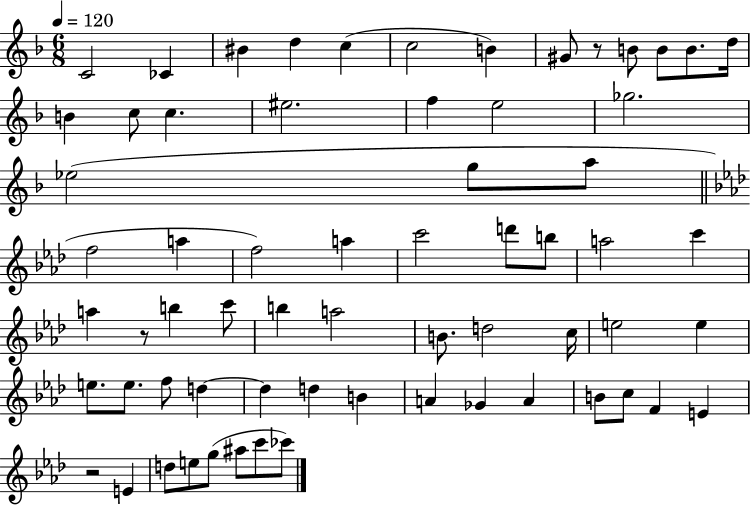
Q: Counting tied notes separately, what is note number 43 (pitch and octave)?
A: E5